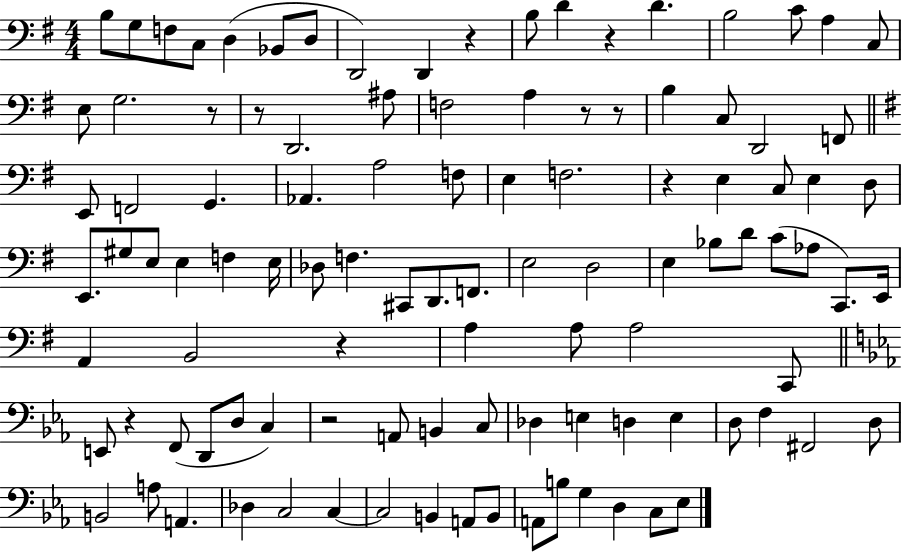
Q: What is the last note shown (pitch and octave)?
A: Eb3